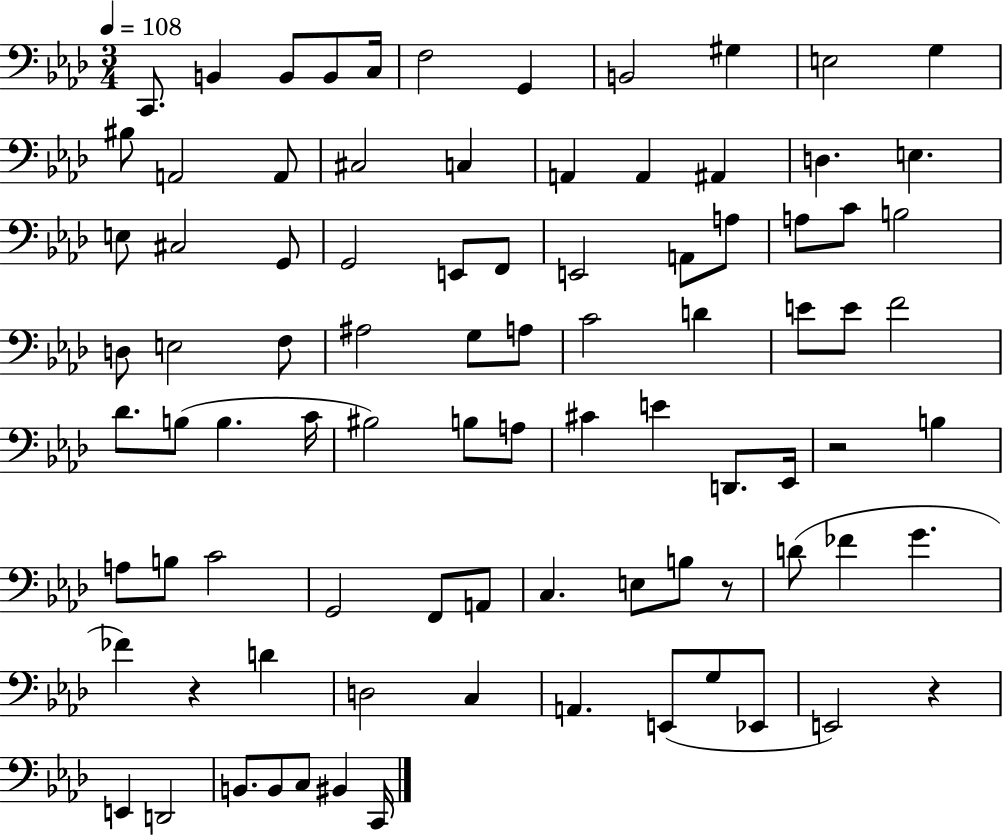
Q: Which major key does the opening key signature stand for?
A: Ab major